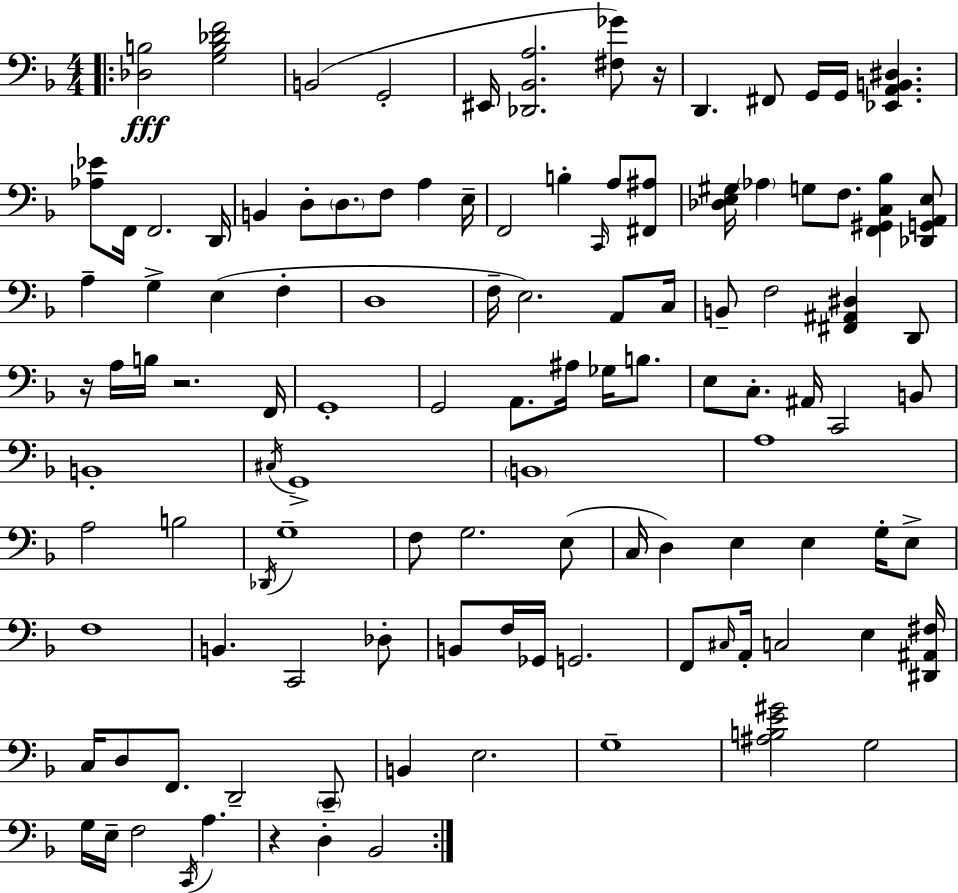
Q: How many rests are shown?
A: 4